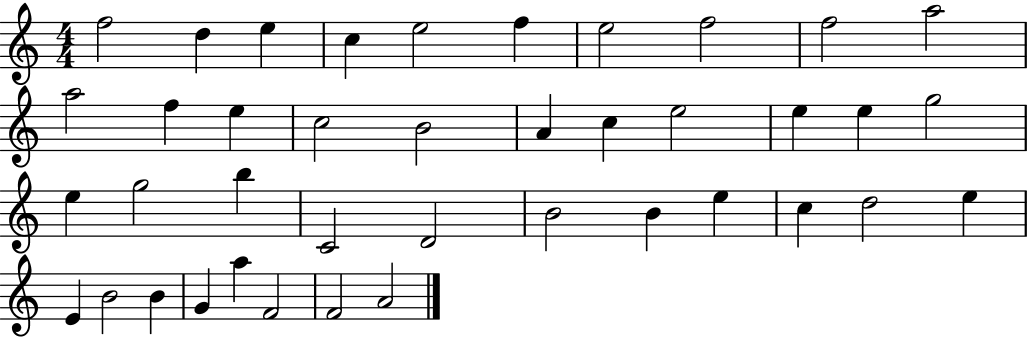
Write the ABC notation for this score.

X:1
T:
M:4/4
L:1/8
K:C
f4 d2 e2 | c2 e4 f2 | e4 f4 | f4 a4 |
a4 f2 e2 | c4 B4 | A2 c2 e4 | e2 e2 g4 |
e2 g4 b2 | C4 D4 | B4 B2 e2 | c2 d4 e2 |
E2 B4 B2 | G2 a2 F4 | F4 A4 |]